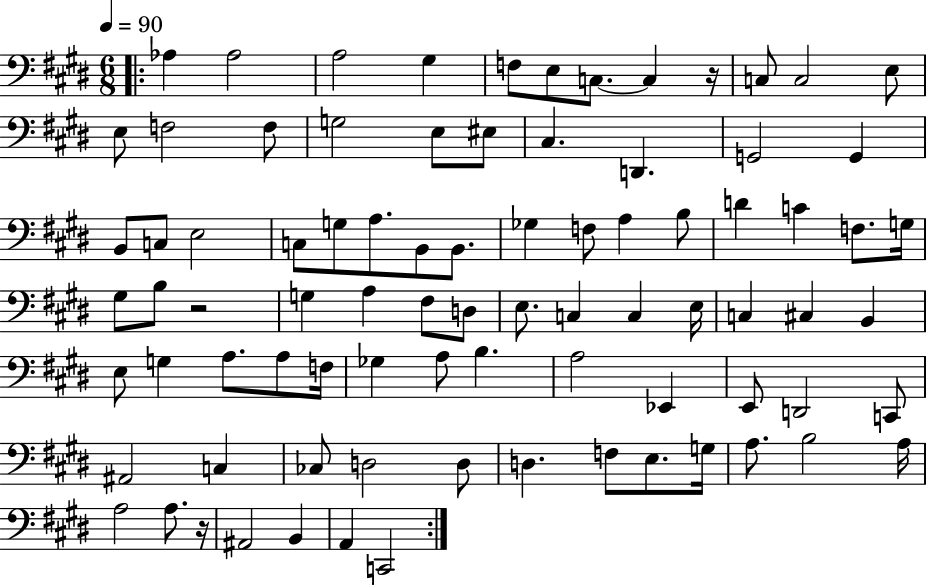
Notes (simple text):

Ab3/q Ab3/h A3/h G#3/q F3/e E3/e C3/e. C3/q R/s C3/e C3/h E3/e E3/e F3/h F3/e G3/h E3/e E#3/e C#3/q. D2/q. G2/h G2/q B2/e C3/e E3/h C3/e G3/e A3/e. B2/e B2/e. Gb3/q F3/e A3/q B3/e D4/q C4/q F3/e. G3/s G#3/e B3/e R/h G3/q A3/q F#3/e D3/e E3/e. C3/q C3/q E3/s C3/q C#3/q B2/q E3/e G3/q A3/e. A3/e F3/s Gb3/q A3/e B3/q. A3/h Eb2/q E2/e D2/h C2/e A#2/h C3/q Cb3/e D3/h D3/e D3/q. F3/e E3/e. G3/s A3/e. B3/h A3/s A3/h A3/e. R/s A#2/h B2/q A2/q C2/h